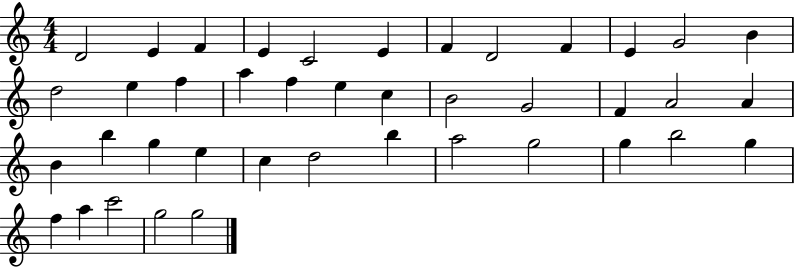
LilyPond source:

{
  \clef treble
  \numericTimeSignature
  \time 4/4
  \key c \major
  d'2 e'4 f'4 | e'4 c'2 e'4 | f'4 d'2 f'4 | e'4 g'2 b'4 | \break d''2 e''4 f''4 | a''4 f''4 e''4 c''4 | b'2 g'2 | f'4 a'2 a'4 | \break b'4 b''4 g''4 e''4 | c''4 d''2 b''4 | a''2 g''2 | g''4 b''2 g''4 | \break f''4 a''4 c'''2 | g''2 g''2 | \bar "|."
}